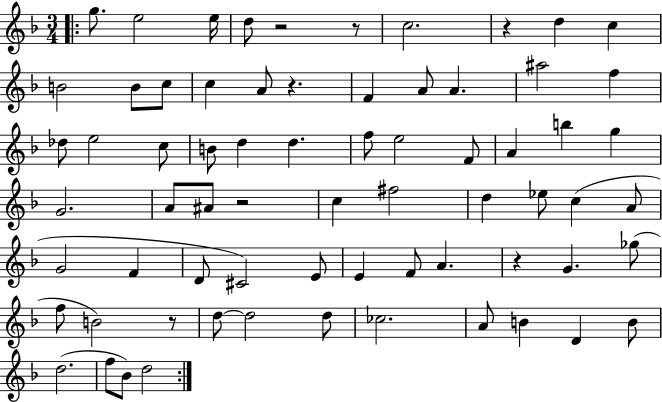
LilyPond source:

{
  \clef treble
  \numericTimeSignature
  \time 3/4
  \key f \major
  \repeat volta 2 { \bar ".|:" g''8. e''2 e''16 | d''8 r2 r8 | c''2. | r4 d''4 c''4 | \break b'2 b'8 c''8 | c''4 a'8 r4. | f'4 a'8 a'4. | ais''2 f''4 | \break des''8 e''2 c''8 | b'8 d''4 d''4. | f''8 e''2 f'8 | a'4 b''4 g''4 | \break g'2. | a'8 ais'8 r2 | c''4 fis''2 | d''4 ees''8 c''4( a'8 | \break g'2 f'4 | d'8 cis'2) e'8 | e'4 f'8 a'4. | r4 g'4. ges''8( | \break f''8 b'2) r8 | d''8~ d''2 d''8 | ces''2. | a'8 b'4 d'4 b'8 | \break d''2.( | f''8 bes'8) d''2 | }
}